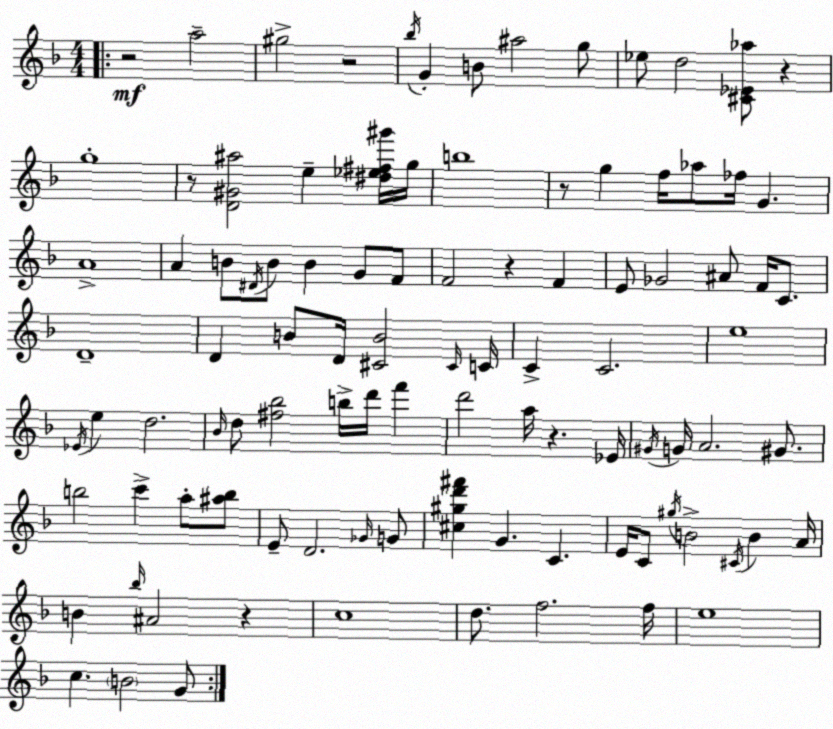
X:1
T:
M:4/4
L:1/8
K:Dm
|: !mf!z4 !tenuto!a4 | !accent!^g4 z4 | {/b/2} .G2 =B ^a4 g | _e d4 [^C_E_a] z2 |
.g8 | z [D^G^a]4 !tenuto!e2 [^d_e^f^g']/2 =g/2 | =b8 | z g2 f/2 _a _f/2 G3 |
!accent!A8 | A2 =B {/^D/2} =B =B2 G F | F4 z2 F2 | E _G4 ^A F/2 C3/2 |
!tenuto!D8 | D2 =B D/2 [^C=B]4 {^C/2} =C/2 | !accent!C2 C6 | e8 |
{/_E/2} =e2 d6 | {B/2} d [^fb]4 !accent!=b/2 d'/2 =f'2 | d'4 a/2 z3 _E/2 | {/^G/2} =G/2 A6 ^G3/2 |
=b4 !accent!c'2 .a [^a=b] | !tenuto!E D6 {_G/2} =G | [^c^gd'^f']2 =G3 =C3 | E/2 C {/^g/2} !accent!=B4 {/^C/2} =B2 A/2 |
=B2 {_b/2} ^A4 z2 | c8 | d3/2 f6 f/2 | e8 |
c3 =B4 G :|